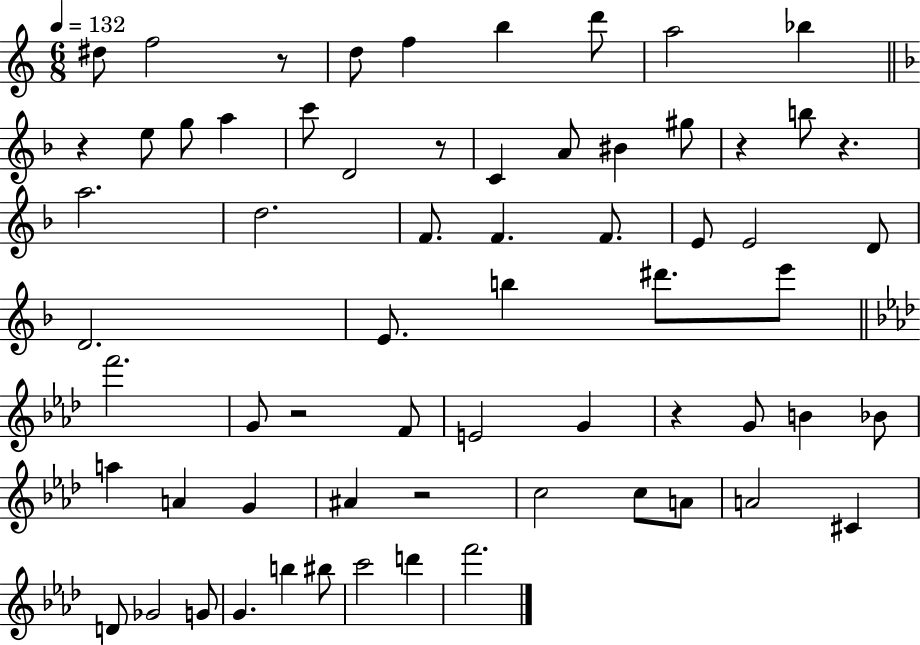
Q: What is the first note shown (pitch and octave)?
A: D#5